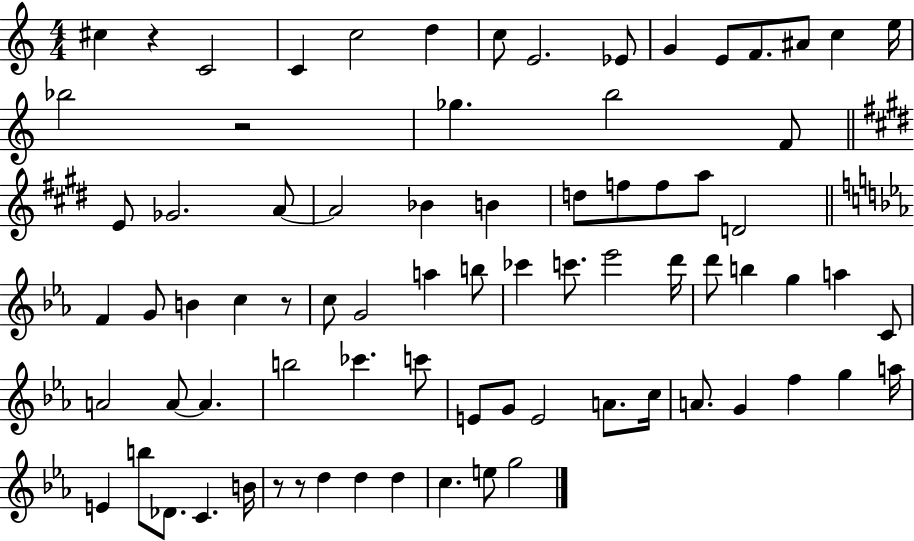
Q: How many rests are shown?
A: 5